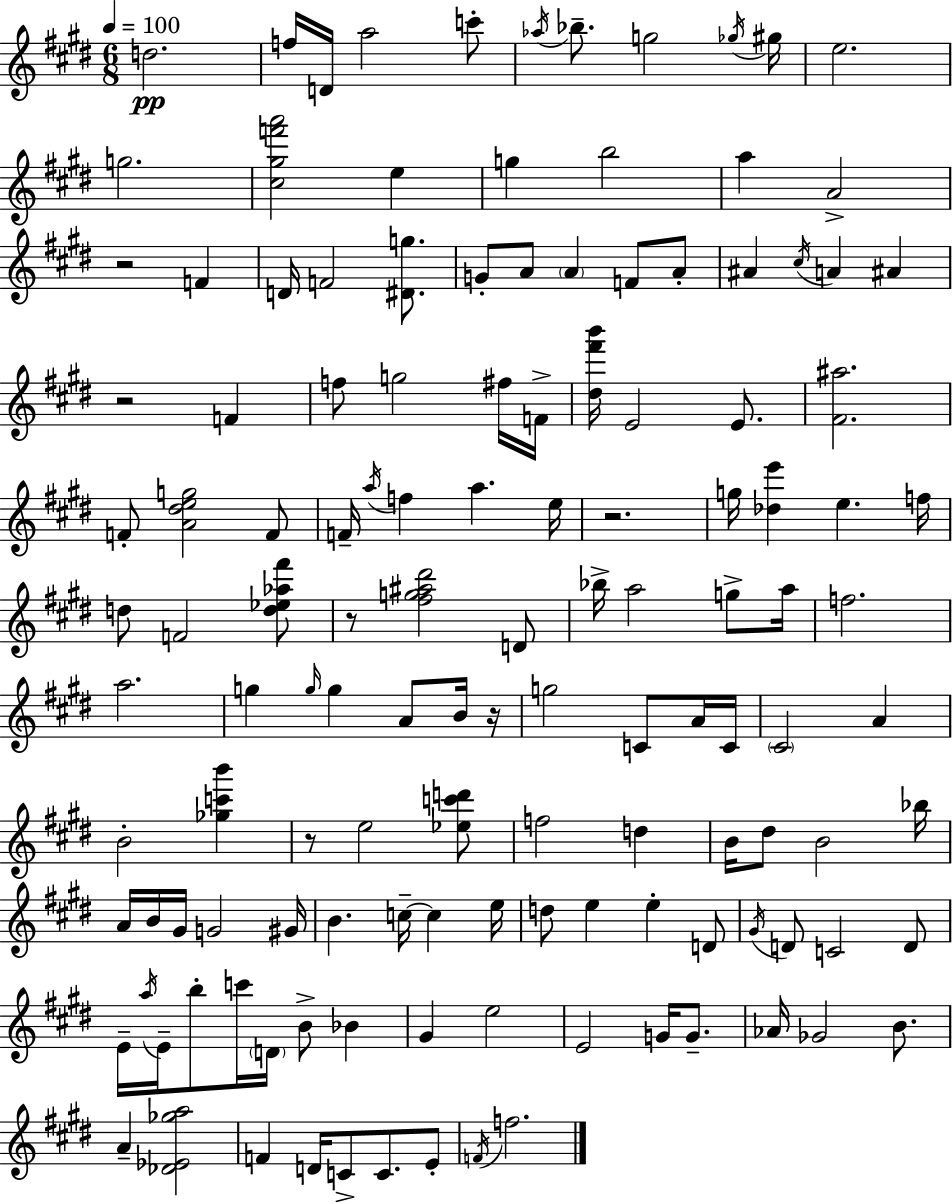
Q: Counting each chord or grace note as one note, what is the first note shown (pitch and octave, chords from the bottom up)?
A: D5